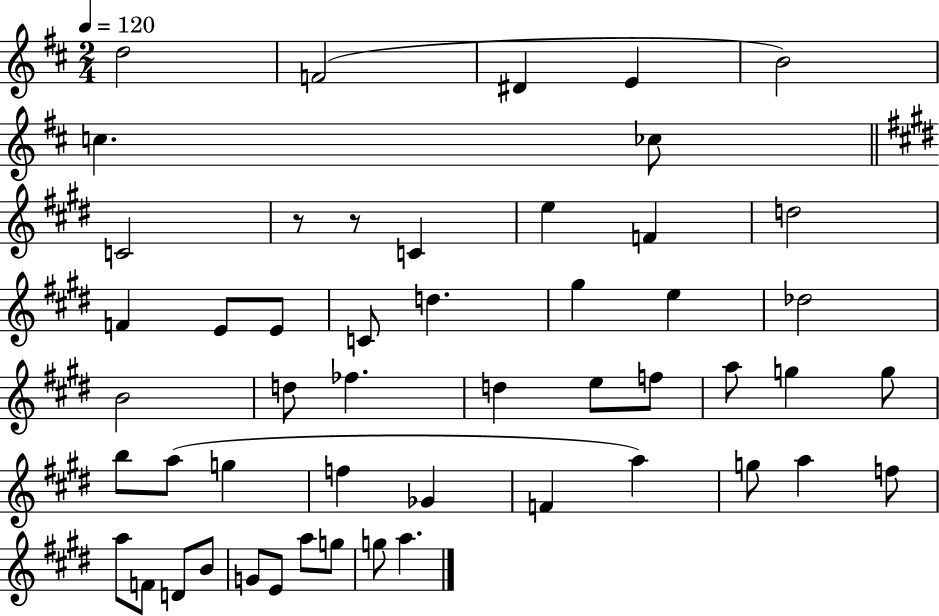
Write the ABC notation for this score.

X:1
T:
M:2/4
L:1/8
Q:1/4=120
K:D
d4 | (=F4 | ^D2 E2 | B4) |
=c3 _c ||
K:E
=C4 | z z =C2 | e2 =F2 | =d4 |
=F2 E E | =C =d3 | g2 e2 | _d4 |
B4 | =d _f3 | =d2 e =f | a =g2 =g |
b (a =g2 | =f2 _G2 | =F2 a2) | =g a2 =f |
a =F =D B | =G E a =g | =g a3 |]